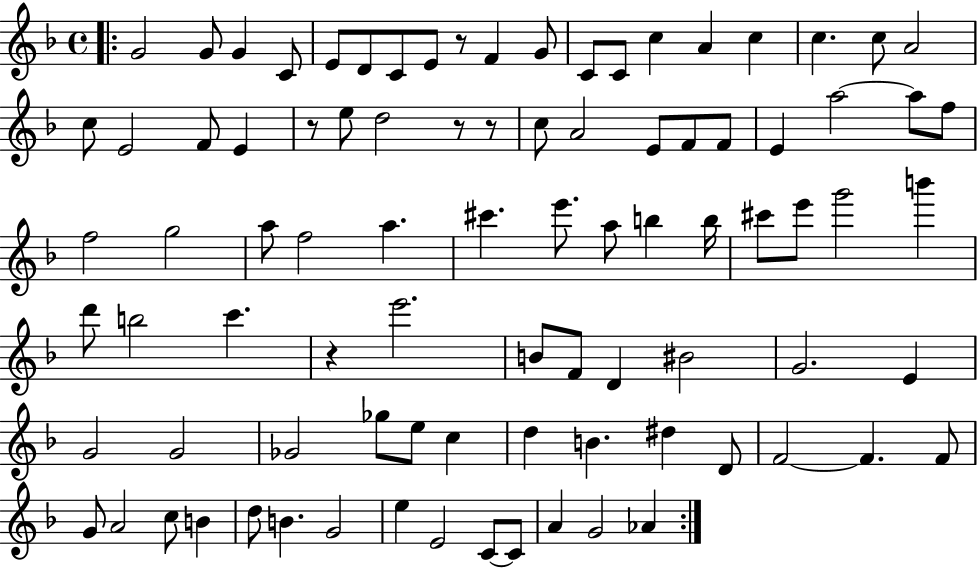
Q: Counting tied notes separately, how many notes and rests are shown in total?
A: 89